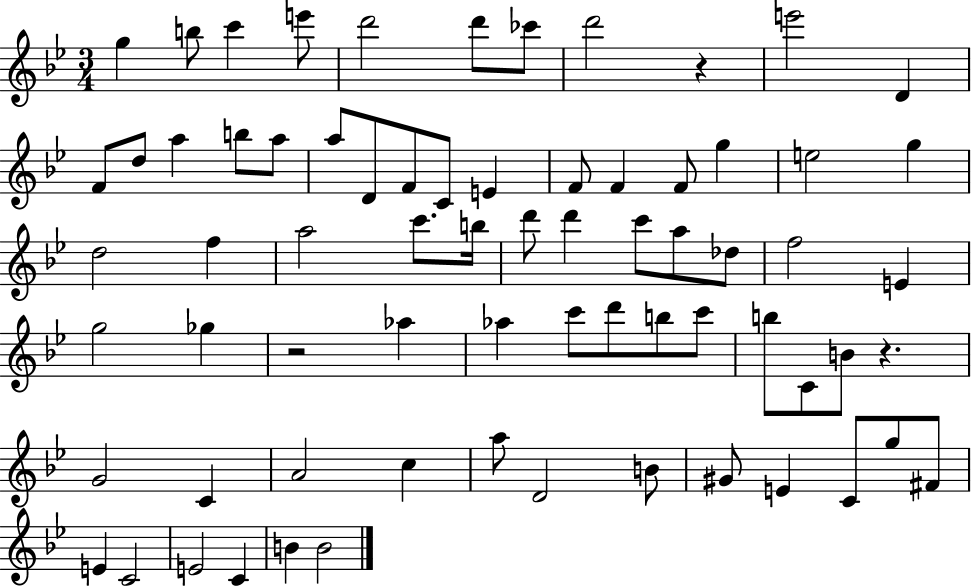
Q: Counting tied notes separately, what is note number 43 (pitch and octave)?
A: C6